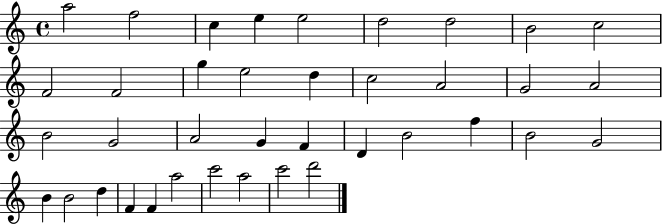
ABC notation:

X:1
T:
M:C
L:1/8
K:C
a4 f4 | c2 e2 e4 | d4 d4 | B4 c4 |
F4 F4 | g2 e4 d2 | c4 A4 | G4 A4 |
B4 G4 | A4 G2 F2 | D2 B4 f2 | B4 G4 |
B2 B4 d2 | F2 F2 a4 | c'4 a4 | c'4 d'4 |]